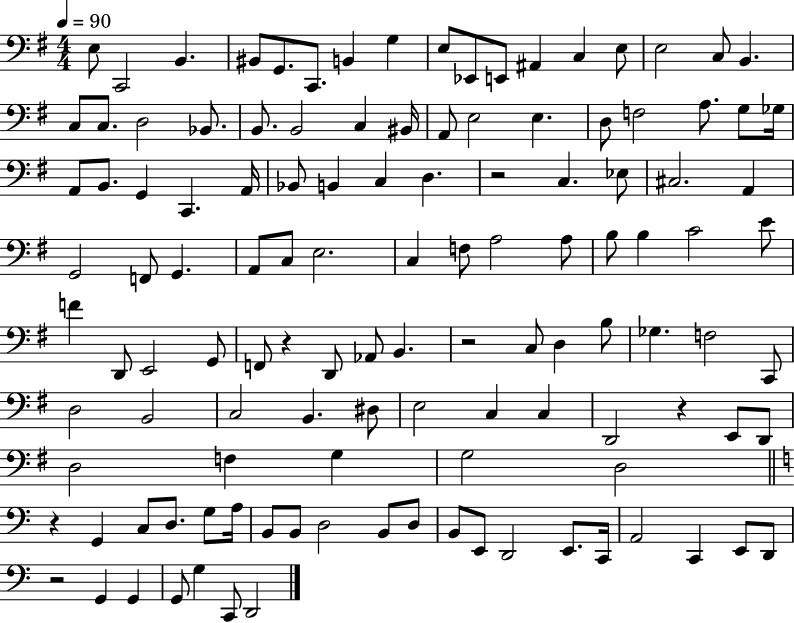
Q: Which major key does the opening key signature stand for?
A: G major